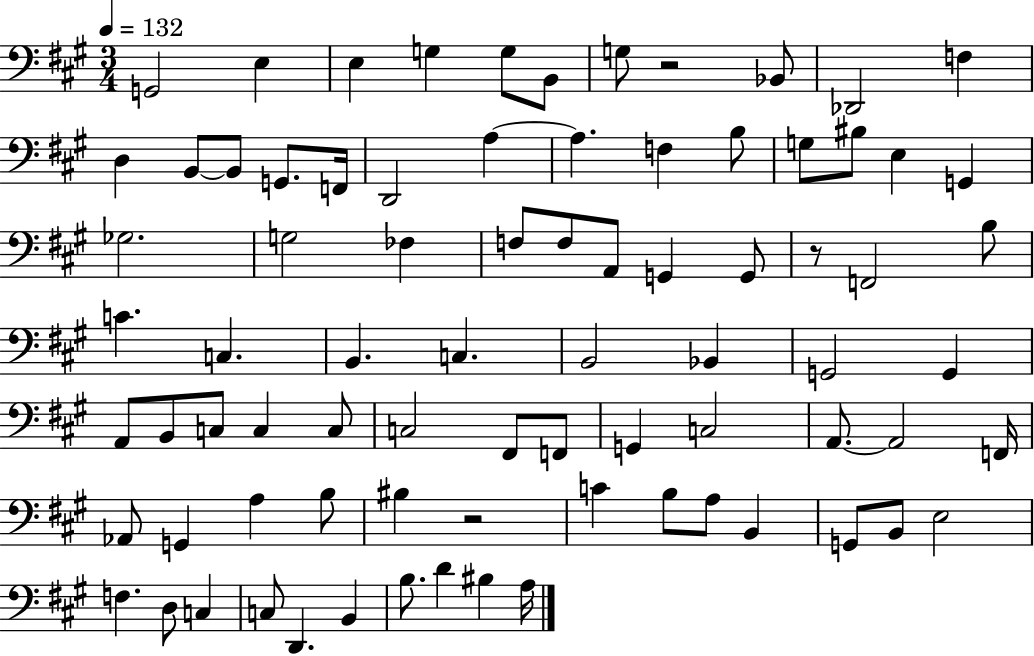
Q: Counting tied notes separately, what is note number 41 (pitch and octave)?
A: G2